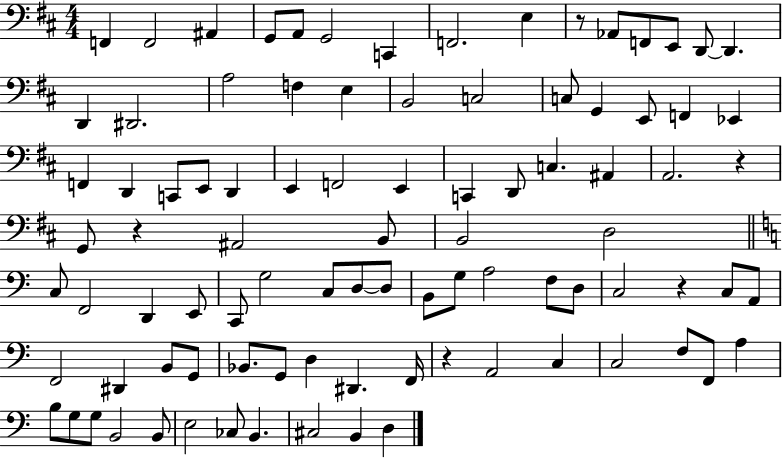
{
  \clef bass
  \numericTimeSignature
  \time 4/4
  \key d \major
  f,4 f,2 ais,4 | g,8 a,8 g,2 c,4 | f,2. e4 | r8 aes,8 f,8 e,8 d,8~ d,4. | \break d,4 dis,2. | a2 f4 e4 | b,2 c2 | c8 g,4 e,8 f,4 ees,4 | \break f,4 d,4 c,8 e,8 d,4 | e,4 f,2 e,4 | c,4 d,8 c4. ais,4 | a,2. r4 | \break g,8 r4 ais,2 b,8 | b,2 d2 | \bar "||" \break \key c \major c8 f,2 d,4 e,8 | c,8 g2 c8 d8~ d8 | b,8 g8 a2 f8 d8 | c2 r4 c8 a,8 | \break f,2 dis,4 b,8 g,8 | bes,8. g,8 d4 dis,4. f,16 | r4 a,2 c4 | c2 f8 f,8 a4 | \break b8 g8 g8 b,2 b,8 | e2 ces8 b,4. | cis2 b,4 d4 | \bar "|."
}